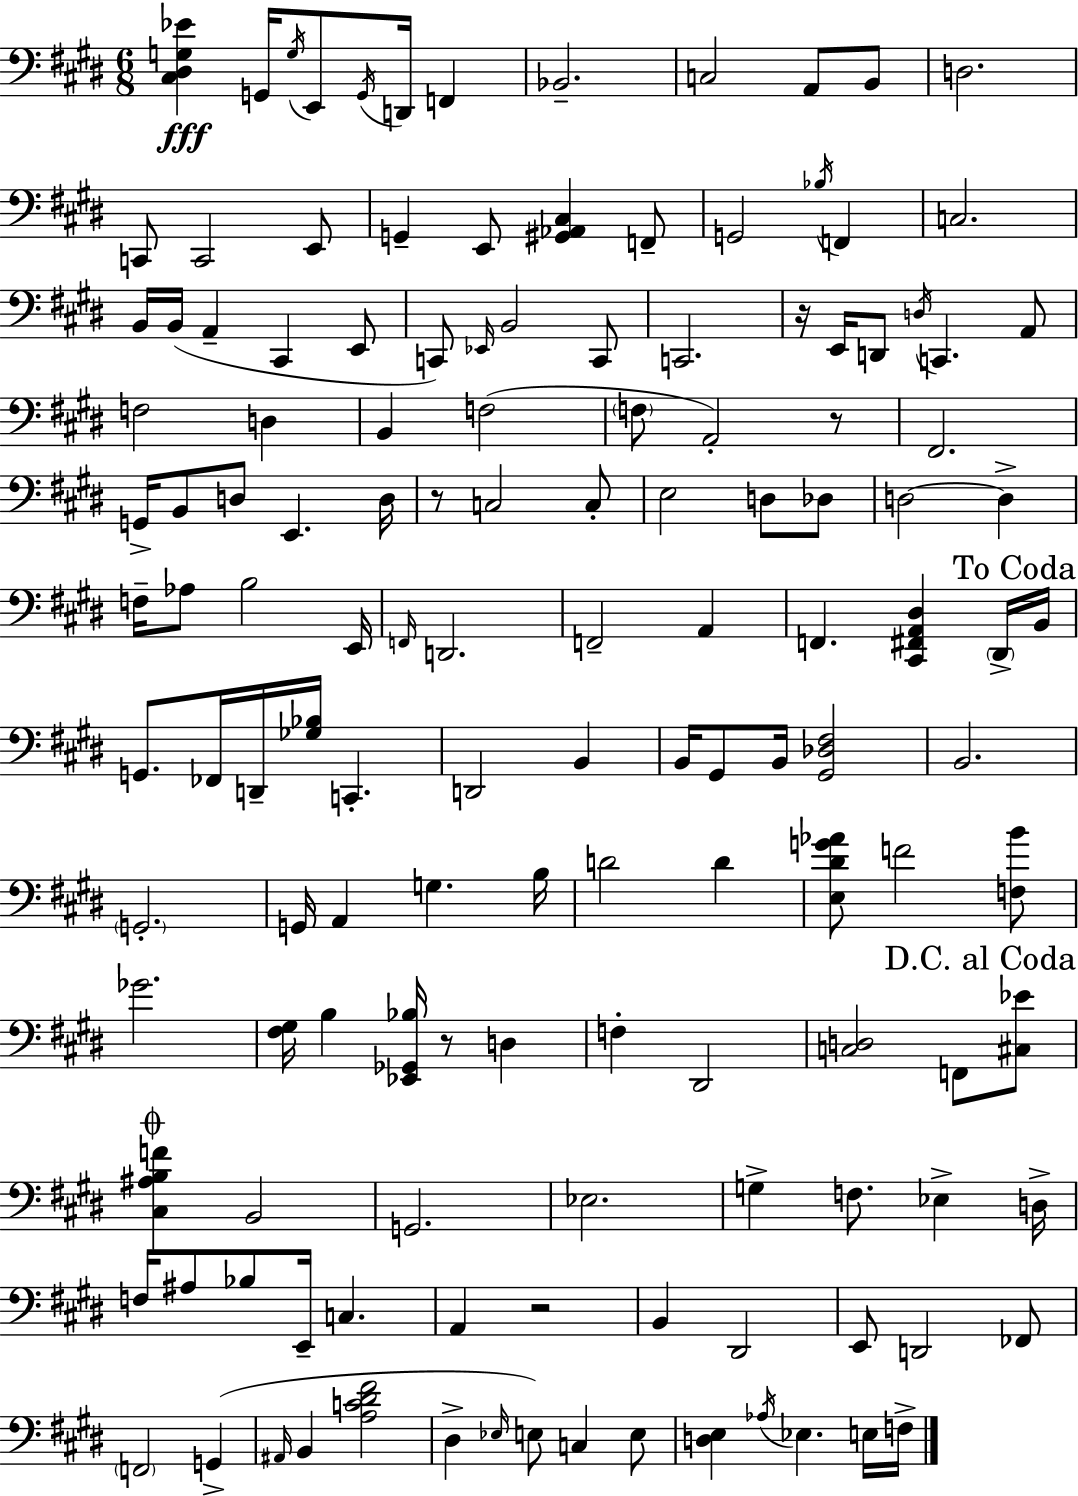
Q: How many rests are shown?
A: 5